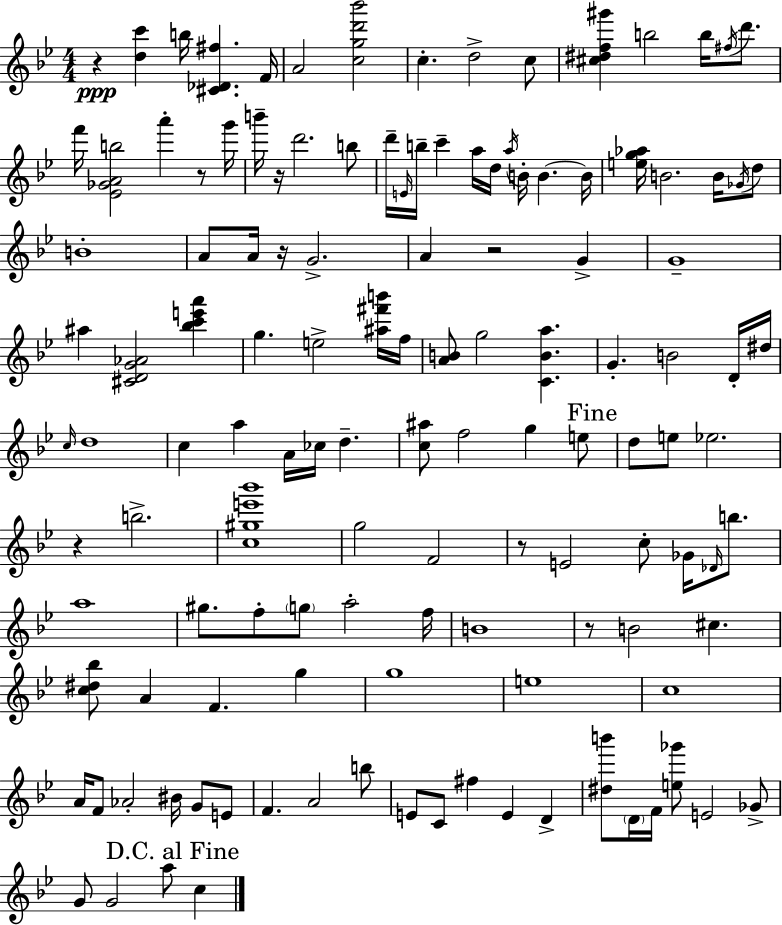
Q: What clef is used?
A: treble